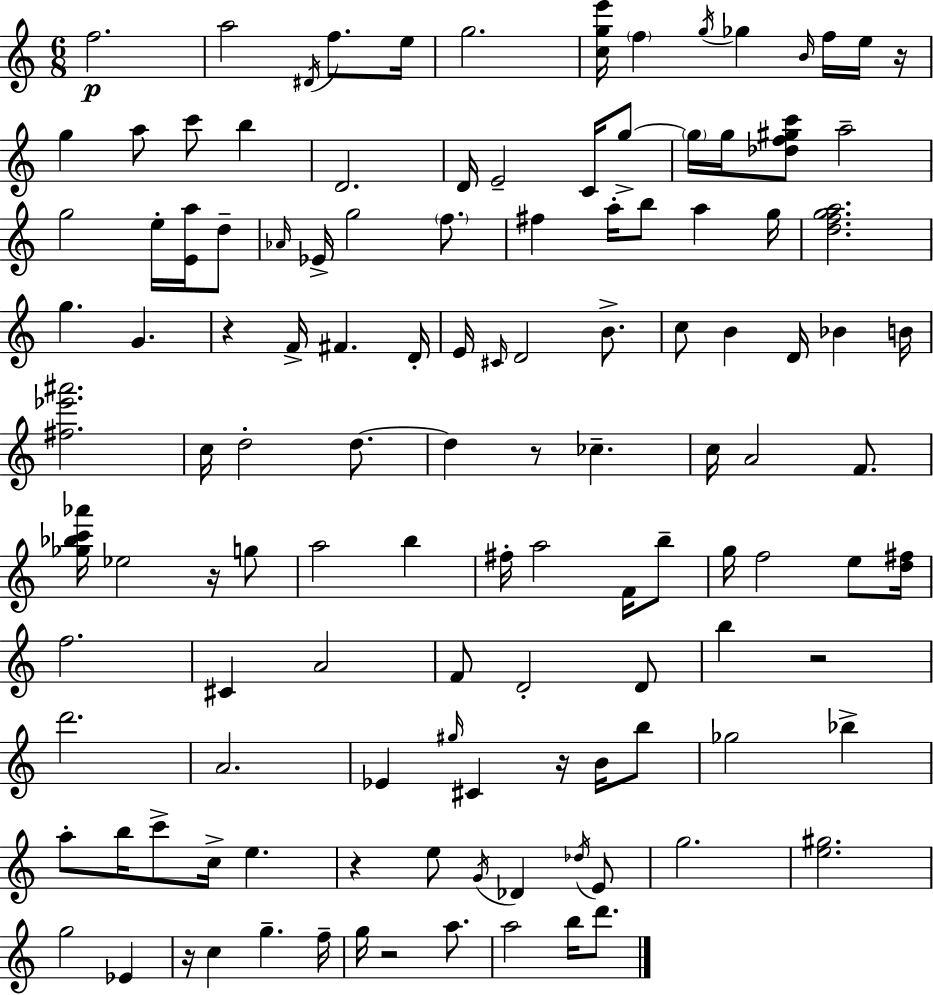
F5/h. A5/h {D#4/s} F5/e. E5/s G5/h. [C5,G5,E6]/s F5/q {G5/s} Gb5/q {B4/s} F5/s E5/s R/s G5/q A5/e C6/e B5/q D4/h. D4/s E4/h C4/s G5/e G5/s G5/s [Db5,F5,G#5,C6]/e A5/h G5/h E5/s [E4,A5]/s D5/e {Ab4/s} Eb4/s G5/h F5/e. F#5/q A5/s B5/e A5/q G5/s [D5,F5,G5,A5]/h. G5/q. G4/q. R/q F4/s F#4/q. D4/s E4/s {C#4/s} D4/h B4/e. C5/e B4/q D4/s Bb4/q B4/s [F#5,Eb6,A#6]/h. C5/s D5/h D5/e. D5/q R/e Cb5/q. C5/s A4/h F4/e. [Gb5,Bb5,C6,Ab6]/s Eb5/h R/s G5/e A5/h B5/q F#5/s A5/h F4/s B5/e G5/s F5/h E5/e [D5,F#5]/s F5/h. C#4/q A4/h F4/e D4/h D4/e B5/q R/h D6/h. A4/h. Eb4/q {G#5/s} C#4/q R/s B4/s B5/e Gb5/h Bb5/q A5/e B5/s C6/e C5/s E5/q. R/q E5/e {G4/s} Db4/q {Db5/s} E4/e G5/h. [E5,G#5]/h. G5/h Eb4/q R/s C5/q G5/q. F5/s G5/s R/h A5/e. A5/h B5/s D6/e.